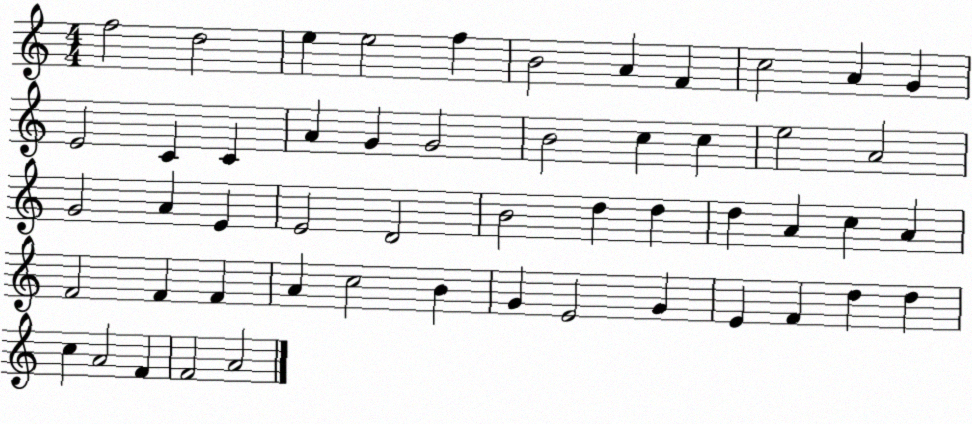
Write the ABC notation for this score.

X:1
T:
M:4/4
L:1/8
K:C
f4 d4 | e2 e4 f2 | B4 A2 F2 | c4 A2 G2 |
E4 C2 C2 | A2 G2 G4 | B4 c2 c2 | e4 A4 |
G4 A2 E2 | E4 D4 | B4 d2 d2 | d2 A2 c2 A2 |
F4 F2 F2 | A2 c4 B2 | G2 E4 G2 | E2 F2 d2 d2 |
c2 A4 F2 | F4 A4 |]